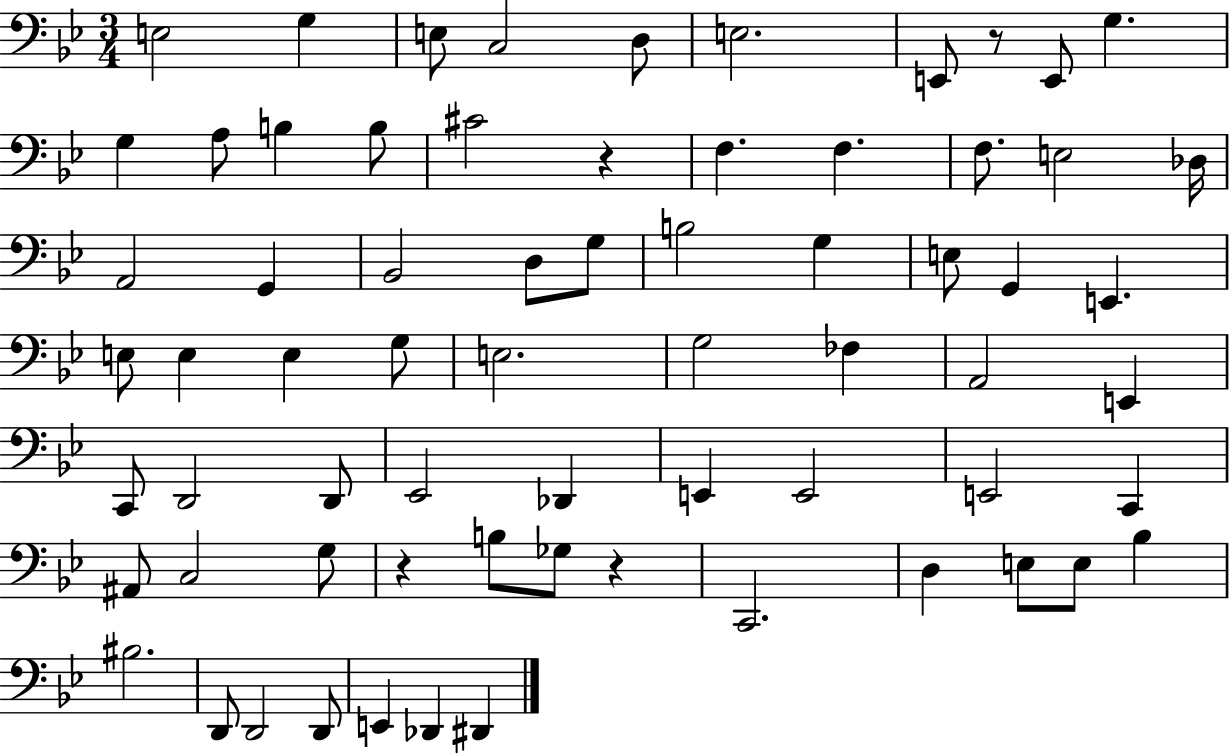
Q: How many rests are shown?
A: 4